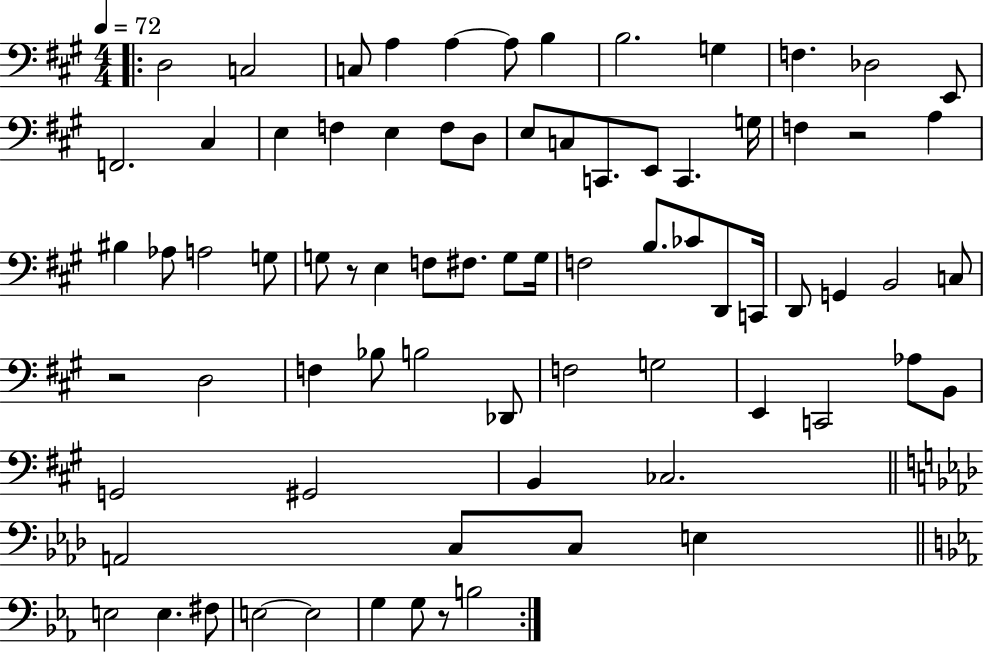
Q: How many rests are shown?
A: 4